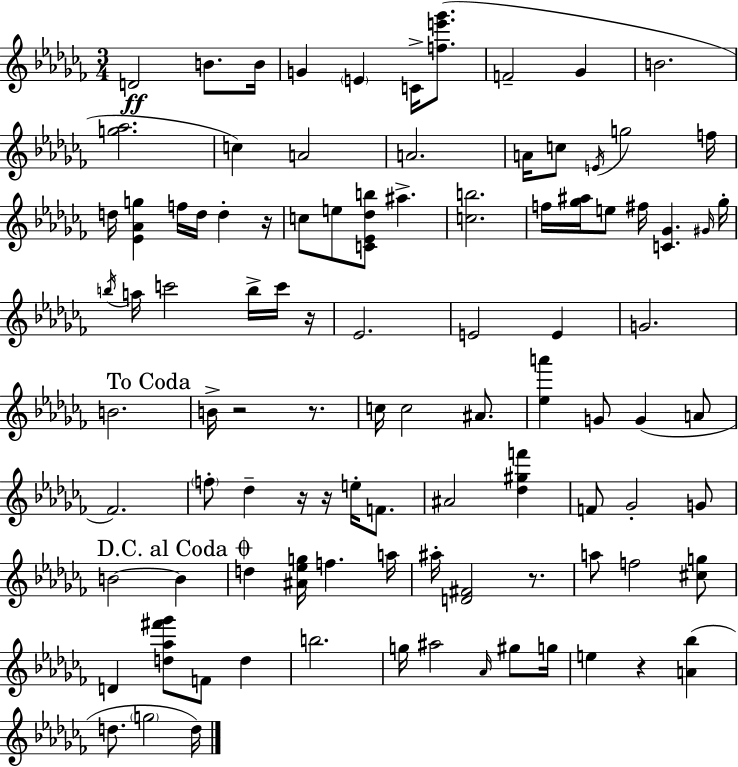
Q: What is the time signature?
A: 3/4